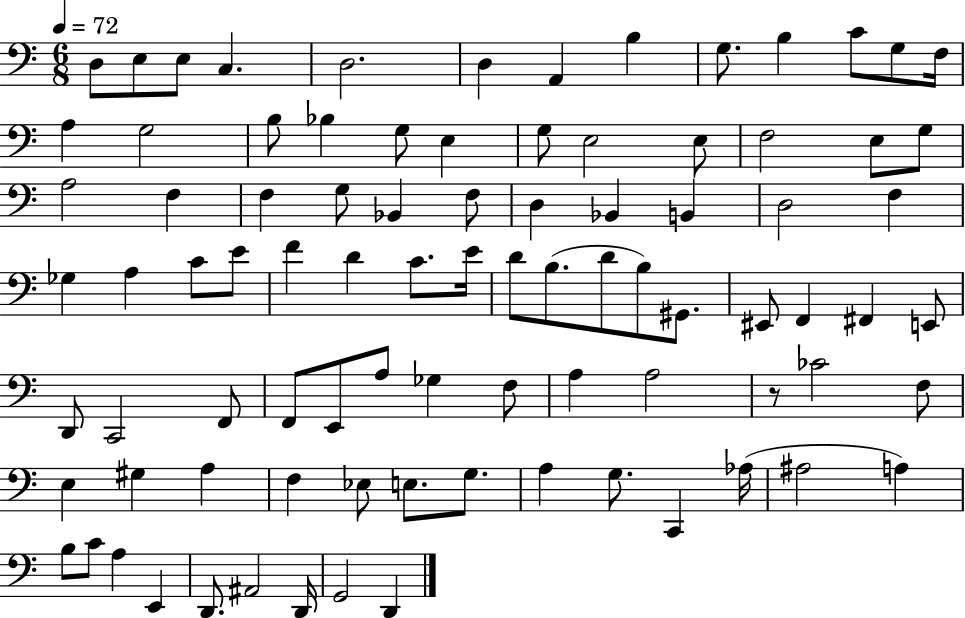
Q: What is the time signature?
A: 6/8